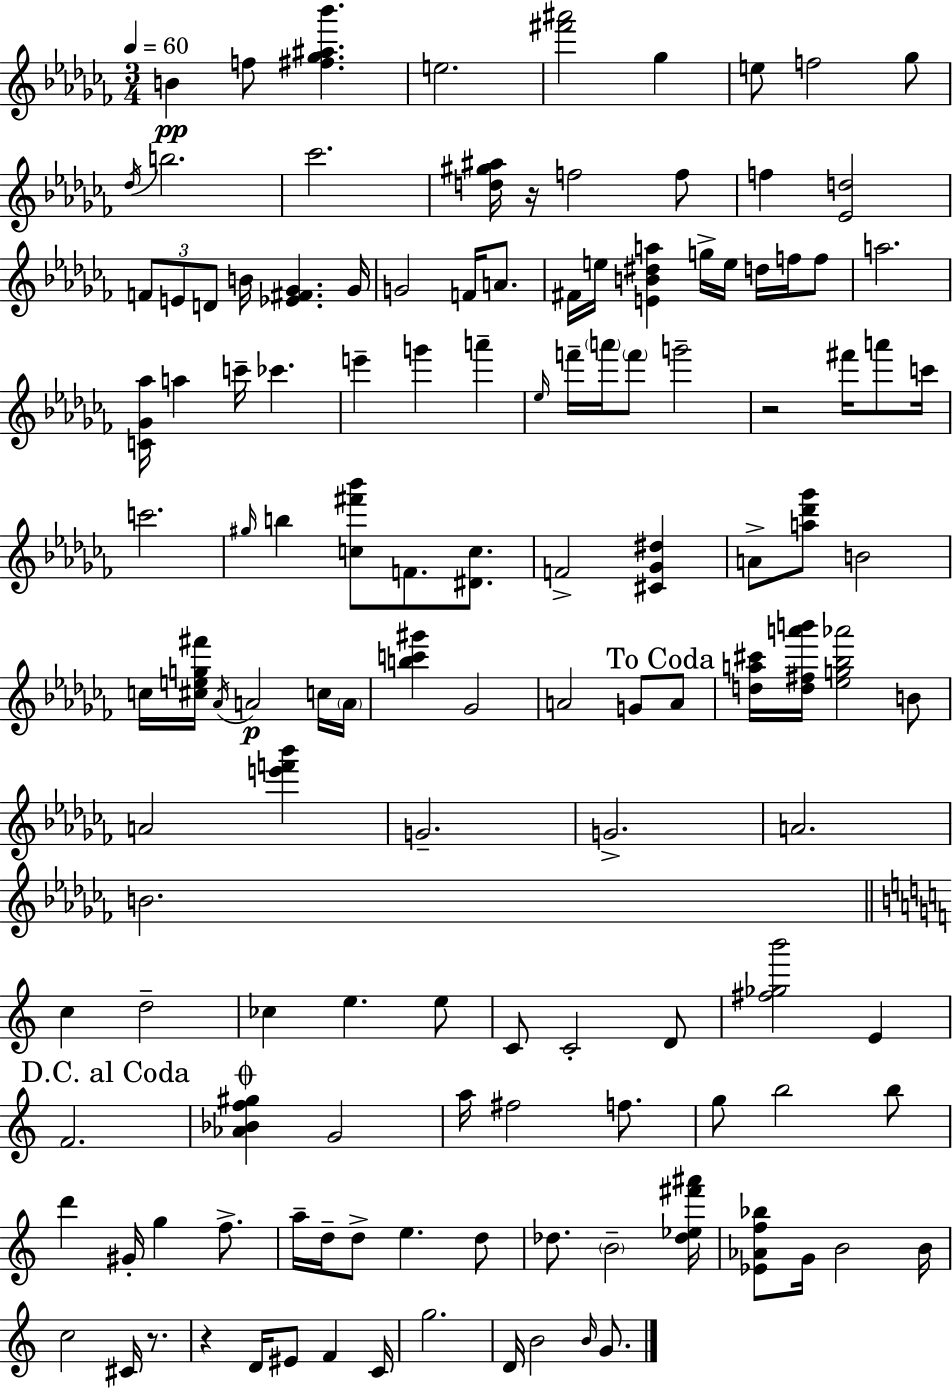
B4/q F5/e [F#5,Gb5,A#5,Bb6]/q. E5/h. [F#6,A#6]/h Gb5/q E5/e F5/h Gb5/e {Db5/s} B5/h. Cb6/h. [D5,G#5,A#5]/s R/s F5/h F5/e F5/q [Eb4,D5]/h 3(F4/e E4/e D4/e) B4/s [Eb4,F#4,Gb4]/q. Gb4/s G4/h F4/s A4/e. F#4/s E5/s [E4,B4,D#5,A5]/q G5/s E5/s D5/s F5/s F5/e A5/h. [C4,Gb4,Ab5]/s A5/q C6/s Cb6/q. E6/q G6/q A6/q {Eb5/s} F6/s A6/s F6/e G6/h R/h F#6/s A6/e C6/s C6/h. {G#5/s} B5/q [C5,F#6,Bb6]/e F4/e. [D#4,C5]/e. F4/h [C#4,Gb4,D#5]/q A4/e [A5,Db6,Gb6]/e B4/h C5/s [C#5,E5,G5,F#6]/s {Ab4/s} A4/h C5/s A4/s [B5,C6,G#6]/q Gb4/h A4/h G4/e A4/e [D5,A5,C#6]/s [D5,F#5,A6,B6]/s [Eb5,G5,Bb5,Ab6]/h B4/e A4/h [E6,F6,Bb6]/q G4/h. G4/h. A4/h. B4/h. C5/q D5/h Cb5/q E5/q. E5/e C4/e C4/h D4/e [F#5,Gb5,B6]/h E4/q F4/h. [Ab4,Bb4,F5,G#5]/q G4/h A5/s F#5/h F5/e. G5/e B5/h B5/e D6/q G#4/s G5/q F5/e. A5/s D5/s D5/e E5/q. D5/e Db5/e. B4/h [Db5,Eb5,F#6,A#6]/s [Eb4,Ab4,F5,Bb5]/e G4/s B4/h B4/s C5/h C#4/s R/e. R/q D4/s E#4/e F4/q C4/s G5/h. D4/s B4/h {B4/s} G4/e.